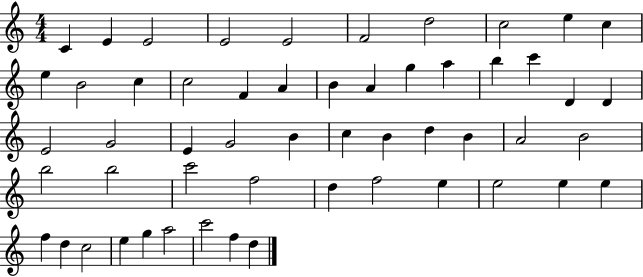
C4/q E4/q E4/h E4/h E4/h F4/h D5/h C5/h E5/q C5/q E5/q B4/h C5/q C5/h F4/q A4/q B4/q A4/q G5/q A5/q B5/q C6/q D4/q D4/q E4/h G4/h E4/q G4/h B4/q C5/q B4/q D5/q B4/q A4/h B4/h B5/h B5/h C6/h F5/h D5/q F5/h E5/q E5/h E5/q E5/q F5/q D5/q C5/h E5/q G5/q A5/h C6/h F5/q D5/q